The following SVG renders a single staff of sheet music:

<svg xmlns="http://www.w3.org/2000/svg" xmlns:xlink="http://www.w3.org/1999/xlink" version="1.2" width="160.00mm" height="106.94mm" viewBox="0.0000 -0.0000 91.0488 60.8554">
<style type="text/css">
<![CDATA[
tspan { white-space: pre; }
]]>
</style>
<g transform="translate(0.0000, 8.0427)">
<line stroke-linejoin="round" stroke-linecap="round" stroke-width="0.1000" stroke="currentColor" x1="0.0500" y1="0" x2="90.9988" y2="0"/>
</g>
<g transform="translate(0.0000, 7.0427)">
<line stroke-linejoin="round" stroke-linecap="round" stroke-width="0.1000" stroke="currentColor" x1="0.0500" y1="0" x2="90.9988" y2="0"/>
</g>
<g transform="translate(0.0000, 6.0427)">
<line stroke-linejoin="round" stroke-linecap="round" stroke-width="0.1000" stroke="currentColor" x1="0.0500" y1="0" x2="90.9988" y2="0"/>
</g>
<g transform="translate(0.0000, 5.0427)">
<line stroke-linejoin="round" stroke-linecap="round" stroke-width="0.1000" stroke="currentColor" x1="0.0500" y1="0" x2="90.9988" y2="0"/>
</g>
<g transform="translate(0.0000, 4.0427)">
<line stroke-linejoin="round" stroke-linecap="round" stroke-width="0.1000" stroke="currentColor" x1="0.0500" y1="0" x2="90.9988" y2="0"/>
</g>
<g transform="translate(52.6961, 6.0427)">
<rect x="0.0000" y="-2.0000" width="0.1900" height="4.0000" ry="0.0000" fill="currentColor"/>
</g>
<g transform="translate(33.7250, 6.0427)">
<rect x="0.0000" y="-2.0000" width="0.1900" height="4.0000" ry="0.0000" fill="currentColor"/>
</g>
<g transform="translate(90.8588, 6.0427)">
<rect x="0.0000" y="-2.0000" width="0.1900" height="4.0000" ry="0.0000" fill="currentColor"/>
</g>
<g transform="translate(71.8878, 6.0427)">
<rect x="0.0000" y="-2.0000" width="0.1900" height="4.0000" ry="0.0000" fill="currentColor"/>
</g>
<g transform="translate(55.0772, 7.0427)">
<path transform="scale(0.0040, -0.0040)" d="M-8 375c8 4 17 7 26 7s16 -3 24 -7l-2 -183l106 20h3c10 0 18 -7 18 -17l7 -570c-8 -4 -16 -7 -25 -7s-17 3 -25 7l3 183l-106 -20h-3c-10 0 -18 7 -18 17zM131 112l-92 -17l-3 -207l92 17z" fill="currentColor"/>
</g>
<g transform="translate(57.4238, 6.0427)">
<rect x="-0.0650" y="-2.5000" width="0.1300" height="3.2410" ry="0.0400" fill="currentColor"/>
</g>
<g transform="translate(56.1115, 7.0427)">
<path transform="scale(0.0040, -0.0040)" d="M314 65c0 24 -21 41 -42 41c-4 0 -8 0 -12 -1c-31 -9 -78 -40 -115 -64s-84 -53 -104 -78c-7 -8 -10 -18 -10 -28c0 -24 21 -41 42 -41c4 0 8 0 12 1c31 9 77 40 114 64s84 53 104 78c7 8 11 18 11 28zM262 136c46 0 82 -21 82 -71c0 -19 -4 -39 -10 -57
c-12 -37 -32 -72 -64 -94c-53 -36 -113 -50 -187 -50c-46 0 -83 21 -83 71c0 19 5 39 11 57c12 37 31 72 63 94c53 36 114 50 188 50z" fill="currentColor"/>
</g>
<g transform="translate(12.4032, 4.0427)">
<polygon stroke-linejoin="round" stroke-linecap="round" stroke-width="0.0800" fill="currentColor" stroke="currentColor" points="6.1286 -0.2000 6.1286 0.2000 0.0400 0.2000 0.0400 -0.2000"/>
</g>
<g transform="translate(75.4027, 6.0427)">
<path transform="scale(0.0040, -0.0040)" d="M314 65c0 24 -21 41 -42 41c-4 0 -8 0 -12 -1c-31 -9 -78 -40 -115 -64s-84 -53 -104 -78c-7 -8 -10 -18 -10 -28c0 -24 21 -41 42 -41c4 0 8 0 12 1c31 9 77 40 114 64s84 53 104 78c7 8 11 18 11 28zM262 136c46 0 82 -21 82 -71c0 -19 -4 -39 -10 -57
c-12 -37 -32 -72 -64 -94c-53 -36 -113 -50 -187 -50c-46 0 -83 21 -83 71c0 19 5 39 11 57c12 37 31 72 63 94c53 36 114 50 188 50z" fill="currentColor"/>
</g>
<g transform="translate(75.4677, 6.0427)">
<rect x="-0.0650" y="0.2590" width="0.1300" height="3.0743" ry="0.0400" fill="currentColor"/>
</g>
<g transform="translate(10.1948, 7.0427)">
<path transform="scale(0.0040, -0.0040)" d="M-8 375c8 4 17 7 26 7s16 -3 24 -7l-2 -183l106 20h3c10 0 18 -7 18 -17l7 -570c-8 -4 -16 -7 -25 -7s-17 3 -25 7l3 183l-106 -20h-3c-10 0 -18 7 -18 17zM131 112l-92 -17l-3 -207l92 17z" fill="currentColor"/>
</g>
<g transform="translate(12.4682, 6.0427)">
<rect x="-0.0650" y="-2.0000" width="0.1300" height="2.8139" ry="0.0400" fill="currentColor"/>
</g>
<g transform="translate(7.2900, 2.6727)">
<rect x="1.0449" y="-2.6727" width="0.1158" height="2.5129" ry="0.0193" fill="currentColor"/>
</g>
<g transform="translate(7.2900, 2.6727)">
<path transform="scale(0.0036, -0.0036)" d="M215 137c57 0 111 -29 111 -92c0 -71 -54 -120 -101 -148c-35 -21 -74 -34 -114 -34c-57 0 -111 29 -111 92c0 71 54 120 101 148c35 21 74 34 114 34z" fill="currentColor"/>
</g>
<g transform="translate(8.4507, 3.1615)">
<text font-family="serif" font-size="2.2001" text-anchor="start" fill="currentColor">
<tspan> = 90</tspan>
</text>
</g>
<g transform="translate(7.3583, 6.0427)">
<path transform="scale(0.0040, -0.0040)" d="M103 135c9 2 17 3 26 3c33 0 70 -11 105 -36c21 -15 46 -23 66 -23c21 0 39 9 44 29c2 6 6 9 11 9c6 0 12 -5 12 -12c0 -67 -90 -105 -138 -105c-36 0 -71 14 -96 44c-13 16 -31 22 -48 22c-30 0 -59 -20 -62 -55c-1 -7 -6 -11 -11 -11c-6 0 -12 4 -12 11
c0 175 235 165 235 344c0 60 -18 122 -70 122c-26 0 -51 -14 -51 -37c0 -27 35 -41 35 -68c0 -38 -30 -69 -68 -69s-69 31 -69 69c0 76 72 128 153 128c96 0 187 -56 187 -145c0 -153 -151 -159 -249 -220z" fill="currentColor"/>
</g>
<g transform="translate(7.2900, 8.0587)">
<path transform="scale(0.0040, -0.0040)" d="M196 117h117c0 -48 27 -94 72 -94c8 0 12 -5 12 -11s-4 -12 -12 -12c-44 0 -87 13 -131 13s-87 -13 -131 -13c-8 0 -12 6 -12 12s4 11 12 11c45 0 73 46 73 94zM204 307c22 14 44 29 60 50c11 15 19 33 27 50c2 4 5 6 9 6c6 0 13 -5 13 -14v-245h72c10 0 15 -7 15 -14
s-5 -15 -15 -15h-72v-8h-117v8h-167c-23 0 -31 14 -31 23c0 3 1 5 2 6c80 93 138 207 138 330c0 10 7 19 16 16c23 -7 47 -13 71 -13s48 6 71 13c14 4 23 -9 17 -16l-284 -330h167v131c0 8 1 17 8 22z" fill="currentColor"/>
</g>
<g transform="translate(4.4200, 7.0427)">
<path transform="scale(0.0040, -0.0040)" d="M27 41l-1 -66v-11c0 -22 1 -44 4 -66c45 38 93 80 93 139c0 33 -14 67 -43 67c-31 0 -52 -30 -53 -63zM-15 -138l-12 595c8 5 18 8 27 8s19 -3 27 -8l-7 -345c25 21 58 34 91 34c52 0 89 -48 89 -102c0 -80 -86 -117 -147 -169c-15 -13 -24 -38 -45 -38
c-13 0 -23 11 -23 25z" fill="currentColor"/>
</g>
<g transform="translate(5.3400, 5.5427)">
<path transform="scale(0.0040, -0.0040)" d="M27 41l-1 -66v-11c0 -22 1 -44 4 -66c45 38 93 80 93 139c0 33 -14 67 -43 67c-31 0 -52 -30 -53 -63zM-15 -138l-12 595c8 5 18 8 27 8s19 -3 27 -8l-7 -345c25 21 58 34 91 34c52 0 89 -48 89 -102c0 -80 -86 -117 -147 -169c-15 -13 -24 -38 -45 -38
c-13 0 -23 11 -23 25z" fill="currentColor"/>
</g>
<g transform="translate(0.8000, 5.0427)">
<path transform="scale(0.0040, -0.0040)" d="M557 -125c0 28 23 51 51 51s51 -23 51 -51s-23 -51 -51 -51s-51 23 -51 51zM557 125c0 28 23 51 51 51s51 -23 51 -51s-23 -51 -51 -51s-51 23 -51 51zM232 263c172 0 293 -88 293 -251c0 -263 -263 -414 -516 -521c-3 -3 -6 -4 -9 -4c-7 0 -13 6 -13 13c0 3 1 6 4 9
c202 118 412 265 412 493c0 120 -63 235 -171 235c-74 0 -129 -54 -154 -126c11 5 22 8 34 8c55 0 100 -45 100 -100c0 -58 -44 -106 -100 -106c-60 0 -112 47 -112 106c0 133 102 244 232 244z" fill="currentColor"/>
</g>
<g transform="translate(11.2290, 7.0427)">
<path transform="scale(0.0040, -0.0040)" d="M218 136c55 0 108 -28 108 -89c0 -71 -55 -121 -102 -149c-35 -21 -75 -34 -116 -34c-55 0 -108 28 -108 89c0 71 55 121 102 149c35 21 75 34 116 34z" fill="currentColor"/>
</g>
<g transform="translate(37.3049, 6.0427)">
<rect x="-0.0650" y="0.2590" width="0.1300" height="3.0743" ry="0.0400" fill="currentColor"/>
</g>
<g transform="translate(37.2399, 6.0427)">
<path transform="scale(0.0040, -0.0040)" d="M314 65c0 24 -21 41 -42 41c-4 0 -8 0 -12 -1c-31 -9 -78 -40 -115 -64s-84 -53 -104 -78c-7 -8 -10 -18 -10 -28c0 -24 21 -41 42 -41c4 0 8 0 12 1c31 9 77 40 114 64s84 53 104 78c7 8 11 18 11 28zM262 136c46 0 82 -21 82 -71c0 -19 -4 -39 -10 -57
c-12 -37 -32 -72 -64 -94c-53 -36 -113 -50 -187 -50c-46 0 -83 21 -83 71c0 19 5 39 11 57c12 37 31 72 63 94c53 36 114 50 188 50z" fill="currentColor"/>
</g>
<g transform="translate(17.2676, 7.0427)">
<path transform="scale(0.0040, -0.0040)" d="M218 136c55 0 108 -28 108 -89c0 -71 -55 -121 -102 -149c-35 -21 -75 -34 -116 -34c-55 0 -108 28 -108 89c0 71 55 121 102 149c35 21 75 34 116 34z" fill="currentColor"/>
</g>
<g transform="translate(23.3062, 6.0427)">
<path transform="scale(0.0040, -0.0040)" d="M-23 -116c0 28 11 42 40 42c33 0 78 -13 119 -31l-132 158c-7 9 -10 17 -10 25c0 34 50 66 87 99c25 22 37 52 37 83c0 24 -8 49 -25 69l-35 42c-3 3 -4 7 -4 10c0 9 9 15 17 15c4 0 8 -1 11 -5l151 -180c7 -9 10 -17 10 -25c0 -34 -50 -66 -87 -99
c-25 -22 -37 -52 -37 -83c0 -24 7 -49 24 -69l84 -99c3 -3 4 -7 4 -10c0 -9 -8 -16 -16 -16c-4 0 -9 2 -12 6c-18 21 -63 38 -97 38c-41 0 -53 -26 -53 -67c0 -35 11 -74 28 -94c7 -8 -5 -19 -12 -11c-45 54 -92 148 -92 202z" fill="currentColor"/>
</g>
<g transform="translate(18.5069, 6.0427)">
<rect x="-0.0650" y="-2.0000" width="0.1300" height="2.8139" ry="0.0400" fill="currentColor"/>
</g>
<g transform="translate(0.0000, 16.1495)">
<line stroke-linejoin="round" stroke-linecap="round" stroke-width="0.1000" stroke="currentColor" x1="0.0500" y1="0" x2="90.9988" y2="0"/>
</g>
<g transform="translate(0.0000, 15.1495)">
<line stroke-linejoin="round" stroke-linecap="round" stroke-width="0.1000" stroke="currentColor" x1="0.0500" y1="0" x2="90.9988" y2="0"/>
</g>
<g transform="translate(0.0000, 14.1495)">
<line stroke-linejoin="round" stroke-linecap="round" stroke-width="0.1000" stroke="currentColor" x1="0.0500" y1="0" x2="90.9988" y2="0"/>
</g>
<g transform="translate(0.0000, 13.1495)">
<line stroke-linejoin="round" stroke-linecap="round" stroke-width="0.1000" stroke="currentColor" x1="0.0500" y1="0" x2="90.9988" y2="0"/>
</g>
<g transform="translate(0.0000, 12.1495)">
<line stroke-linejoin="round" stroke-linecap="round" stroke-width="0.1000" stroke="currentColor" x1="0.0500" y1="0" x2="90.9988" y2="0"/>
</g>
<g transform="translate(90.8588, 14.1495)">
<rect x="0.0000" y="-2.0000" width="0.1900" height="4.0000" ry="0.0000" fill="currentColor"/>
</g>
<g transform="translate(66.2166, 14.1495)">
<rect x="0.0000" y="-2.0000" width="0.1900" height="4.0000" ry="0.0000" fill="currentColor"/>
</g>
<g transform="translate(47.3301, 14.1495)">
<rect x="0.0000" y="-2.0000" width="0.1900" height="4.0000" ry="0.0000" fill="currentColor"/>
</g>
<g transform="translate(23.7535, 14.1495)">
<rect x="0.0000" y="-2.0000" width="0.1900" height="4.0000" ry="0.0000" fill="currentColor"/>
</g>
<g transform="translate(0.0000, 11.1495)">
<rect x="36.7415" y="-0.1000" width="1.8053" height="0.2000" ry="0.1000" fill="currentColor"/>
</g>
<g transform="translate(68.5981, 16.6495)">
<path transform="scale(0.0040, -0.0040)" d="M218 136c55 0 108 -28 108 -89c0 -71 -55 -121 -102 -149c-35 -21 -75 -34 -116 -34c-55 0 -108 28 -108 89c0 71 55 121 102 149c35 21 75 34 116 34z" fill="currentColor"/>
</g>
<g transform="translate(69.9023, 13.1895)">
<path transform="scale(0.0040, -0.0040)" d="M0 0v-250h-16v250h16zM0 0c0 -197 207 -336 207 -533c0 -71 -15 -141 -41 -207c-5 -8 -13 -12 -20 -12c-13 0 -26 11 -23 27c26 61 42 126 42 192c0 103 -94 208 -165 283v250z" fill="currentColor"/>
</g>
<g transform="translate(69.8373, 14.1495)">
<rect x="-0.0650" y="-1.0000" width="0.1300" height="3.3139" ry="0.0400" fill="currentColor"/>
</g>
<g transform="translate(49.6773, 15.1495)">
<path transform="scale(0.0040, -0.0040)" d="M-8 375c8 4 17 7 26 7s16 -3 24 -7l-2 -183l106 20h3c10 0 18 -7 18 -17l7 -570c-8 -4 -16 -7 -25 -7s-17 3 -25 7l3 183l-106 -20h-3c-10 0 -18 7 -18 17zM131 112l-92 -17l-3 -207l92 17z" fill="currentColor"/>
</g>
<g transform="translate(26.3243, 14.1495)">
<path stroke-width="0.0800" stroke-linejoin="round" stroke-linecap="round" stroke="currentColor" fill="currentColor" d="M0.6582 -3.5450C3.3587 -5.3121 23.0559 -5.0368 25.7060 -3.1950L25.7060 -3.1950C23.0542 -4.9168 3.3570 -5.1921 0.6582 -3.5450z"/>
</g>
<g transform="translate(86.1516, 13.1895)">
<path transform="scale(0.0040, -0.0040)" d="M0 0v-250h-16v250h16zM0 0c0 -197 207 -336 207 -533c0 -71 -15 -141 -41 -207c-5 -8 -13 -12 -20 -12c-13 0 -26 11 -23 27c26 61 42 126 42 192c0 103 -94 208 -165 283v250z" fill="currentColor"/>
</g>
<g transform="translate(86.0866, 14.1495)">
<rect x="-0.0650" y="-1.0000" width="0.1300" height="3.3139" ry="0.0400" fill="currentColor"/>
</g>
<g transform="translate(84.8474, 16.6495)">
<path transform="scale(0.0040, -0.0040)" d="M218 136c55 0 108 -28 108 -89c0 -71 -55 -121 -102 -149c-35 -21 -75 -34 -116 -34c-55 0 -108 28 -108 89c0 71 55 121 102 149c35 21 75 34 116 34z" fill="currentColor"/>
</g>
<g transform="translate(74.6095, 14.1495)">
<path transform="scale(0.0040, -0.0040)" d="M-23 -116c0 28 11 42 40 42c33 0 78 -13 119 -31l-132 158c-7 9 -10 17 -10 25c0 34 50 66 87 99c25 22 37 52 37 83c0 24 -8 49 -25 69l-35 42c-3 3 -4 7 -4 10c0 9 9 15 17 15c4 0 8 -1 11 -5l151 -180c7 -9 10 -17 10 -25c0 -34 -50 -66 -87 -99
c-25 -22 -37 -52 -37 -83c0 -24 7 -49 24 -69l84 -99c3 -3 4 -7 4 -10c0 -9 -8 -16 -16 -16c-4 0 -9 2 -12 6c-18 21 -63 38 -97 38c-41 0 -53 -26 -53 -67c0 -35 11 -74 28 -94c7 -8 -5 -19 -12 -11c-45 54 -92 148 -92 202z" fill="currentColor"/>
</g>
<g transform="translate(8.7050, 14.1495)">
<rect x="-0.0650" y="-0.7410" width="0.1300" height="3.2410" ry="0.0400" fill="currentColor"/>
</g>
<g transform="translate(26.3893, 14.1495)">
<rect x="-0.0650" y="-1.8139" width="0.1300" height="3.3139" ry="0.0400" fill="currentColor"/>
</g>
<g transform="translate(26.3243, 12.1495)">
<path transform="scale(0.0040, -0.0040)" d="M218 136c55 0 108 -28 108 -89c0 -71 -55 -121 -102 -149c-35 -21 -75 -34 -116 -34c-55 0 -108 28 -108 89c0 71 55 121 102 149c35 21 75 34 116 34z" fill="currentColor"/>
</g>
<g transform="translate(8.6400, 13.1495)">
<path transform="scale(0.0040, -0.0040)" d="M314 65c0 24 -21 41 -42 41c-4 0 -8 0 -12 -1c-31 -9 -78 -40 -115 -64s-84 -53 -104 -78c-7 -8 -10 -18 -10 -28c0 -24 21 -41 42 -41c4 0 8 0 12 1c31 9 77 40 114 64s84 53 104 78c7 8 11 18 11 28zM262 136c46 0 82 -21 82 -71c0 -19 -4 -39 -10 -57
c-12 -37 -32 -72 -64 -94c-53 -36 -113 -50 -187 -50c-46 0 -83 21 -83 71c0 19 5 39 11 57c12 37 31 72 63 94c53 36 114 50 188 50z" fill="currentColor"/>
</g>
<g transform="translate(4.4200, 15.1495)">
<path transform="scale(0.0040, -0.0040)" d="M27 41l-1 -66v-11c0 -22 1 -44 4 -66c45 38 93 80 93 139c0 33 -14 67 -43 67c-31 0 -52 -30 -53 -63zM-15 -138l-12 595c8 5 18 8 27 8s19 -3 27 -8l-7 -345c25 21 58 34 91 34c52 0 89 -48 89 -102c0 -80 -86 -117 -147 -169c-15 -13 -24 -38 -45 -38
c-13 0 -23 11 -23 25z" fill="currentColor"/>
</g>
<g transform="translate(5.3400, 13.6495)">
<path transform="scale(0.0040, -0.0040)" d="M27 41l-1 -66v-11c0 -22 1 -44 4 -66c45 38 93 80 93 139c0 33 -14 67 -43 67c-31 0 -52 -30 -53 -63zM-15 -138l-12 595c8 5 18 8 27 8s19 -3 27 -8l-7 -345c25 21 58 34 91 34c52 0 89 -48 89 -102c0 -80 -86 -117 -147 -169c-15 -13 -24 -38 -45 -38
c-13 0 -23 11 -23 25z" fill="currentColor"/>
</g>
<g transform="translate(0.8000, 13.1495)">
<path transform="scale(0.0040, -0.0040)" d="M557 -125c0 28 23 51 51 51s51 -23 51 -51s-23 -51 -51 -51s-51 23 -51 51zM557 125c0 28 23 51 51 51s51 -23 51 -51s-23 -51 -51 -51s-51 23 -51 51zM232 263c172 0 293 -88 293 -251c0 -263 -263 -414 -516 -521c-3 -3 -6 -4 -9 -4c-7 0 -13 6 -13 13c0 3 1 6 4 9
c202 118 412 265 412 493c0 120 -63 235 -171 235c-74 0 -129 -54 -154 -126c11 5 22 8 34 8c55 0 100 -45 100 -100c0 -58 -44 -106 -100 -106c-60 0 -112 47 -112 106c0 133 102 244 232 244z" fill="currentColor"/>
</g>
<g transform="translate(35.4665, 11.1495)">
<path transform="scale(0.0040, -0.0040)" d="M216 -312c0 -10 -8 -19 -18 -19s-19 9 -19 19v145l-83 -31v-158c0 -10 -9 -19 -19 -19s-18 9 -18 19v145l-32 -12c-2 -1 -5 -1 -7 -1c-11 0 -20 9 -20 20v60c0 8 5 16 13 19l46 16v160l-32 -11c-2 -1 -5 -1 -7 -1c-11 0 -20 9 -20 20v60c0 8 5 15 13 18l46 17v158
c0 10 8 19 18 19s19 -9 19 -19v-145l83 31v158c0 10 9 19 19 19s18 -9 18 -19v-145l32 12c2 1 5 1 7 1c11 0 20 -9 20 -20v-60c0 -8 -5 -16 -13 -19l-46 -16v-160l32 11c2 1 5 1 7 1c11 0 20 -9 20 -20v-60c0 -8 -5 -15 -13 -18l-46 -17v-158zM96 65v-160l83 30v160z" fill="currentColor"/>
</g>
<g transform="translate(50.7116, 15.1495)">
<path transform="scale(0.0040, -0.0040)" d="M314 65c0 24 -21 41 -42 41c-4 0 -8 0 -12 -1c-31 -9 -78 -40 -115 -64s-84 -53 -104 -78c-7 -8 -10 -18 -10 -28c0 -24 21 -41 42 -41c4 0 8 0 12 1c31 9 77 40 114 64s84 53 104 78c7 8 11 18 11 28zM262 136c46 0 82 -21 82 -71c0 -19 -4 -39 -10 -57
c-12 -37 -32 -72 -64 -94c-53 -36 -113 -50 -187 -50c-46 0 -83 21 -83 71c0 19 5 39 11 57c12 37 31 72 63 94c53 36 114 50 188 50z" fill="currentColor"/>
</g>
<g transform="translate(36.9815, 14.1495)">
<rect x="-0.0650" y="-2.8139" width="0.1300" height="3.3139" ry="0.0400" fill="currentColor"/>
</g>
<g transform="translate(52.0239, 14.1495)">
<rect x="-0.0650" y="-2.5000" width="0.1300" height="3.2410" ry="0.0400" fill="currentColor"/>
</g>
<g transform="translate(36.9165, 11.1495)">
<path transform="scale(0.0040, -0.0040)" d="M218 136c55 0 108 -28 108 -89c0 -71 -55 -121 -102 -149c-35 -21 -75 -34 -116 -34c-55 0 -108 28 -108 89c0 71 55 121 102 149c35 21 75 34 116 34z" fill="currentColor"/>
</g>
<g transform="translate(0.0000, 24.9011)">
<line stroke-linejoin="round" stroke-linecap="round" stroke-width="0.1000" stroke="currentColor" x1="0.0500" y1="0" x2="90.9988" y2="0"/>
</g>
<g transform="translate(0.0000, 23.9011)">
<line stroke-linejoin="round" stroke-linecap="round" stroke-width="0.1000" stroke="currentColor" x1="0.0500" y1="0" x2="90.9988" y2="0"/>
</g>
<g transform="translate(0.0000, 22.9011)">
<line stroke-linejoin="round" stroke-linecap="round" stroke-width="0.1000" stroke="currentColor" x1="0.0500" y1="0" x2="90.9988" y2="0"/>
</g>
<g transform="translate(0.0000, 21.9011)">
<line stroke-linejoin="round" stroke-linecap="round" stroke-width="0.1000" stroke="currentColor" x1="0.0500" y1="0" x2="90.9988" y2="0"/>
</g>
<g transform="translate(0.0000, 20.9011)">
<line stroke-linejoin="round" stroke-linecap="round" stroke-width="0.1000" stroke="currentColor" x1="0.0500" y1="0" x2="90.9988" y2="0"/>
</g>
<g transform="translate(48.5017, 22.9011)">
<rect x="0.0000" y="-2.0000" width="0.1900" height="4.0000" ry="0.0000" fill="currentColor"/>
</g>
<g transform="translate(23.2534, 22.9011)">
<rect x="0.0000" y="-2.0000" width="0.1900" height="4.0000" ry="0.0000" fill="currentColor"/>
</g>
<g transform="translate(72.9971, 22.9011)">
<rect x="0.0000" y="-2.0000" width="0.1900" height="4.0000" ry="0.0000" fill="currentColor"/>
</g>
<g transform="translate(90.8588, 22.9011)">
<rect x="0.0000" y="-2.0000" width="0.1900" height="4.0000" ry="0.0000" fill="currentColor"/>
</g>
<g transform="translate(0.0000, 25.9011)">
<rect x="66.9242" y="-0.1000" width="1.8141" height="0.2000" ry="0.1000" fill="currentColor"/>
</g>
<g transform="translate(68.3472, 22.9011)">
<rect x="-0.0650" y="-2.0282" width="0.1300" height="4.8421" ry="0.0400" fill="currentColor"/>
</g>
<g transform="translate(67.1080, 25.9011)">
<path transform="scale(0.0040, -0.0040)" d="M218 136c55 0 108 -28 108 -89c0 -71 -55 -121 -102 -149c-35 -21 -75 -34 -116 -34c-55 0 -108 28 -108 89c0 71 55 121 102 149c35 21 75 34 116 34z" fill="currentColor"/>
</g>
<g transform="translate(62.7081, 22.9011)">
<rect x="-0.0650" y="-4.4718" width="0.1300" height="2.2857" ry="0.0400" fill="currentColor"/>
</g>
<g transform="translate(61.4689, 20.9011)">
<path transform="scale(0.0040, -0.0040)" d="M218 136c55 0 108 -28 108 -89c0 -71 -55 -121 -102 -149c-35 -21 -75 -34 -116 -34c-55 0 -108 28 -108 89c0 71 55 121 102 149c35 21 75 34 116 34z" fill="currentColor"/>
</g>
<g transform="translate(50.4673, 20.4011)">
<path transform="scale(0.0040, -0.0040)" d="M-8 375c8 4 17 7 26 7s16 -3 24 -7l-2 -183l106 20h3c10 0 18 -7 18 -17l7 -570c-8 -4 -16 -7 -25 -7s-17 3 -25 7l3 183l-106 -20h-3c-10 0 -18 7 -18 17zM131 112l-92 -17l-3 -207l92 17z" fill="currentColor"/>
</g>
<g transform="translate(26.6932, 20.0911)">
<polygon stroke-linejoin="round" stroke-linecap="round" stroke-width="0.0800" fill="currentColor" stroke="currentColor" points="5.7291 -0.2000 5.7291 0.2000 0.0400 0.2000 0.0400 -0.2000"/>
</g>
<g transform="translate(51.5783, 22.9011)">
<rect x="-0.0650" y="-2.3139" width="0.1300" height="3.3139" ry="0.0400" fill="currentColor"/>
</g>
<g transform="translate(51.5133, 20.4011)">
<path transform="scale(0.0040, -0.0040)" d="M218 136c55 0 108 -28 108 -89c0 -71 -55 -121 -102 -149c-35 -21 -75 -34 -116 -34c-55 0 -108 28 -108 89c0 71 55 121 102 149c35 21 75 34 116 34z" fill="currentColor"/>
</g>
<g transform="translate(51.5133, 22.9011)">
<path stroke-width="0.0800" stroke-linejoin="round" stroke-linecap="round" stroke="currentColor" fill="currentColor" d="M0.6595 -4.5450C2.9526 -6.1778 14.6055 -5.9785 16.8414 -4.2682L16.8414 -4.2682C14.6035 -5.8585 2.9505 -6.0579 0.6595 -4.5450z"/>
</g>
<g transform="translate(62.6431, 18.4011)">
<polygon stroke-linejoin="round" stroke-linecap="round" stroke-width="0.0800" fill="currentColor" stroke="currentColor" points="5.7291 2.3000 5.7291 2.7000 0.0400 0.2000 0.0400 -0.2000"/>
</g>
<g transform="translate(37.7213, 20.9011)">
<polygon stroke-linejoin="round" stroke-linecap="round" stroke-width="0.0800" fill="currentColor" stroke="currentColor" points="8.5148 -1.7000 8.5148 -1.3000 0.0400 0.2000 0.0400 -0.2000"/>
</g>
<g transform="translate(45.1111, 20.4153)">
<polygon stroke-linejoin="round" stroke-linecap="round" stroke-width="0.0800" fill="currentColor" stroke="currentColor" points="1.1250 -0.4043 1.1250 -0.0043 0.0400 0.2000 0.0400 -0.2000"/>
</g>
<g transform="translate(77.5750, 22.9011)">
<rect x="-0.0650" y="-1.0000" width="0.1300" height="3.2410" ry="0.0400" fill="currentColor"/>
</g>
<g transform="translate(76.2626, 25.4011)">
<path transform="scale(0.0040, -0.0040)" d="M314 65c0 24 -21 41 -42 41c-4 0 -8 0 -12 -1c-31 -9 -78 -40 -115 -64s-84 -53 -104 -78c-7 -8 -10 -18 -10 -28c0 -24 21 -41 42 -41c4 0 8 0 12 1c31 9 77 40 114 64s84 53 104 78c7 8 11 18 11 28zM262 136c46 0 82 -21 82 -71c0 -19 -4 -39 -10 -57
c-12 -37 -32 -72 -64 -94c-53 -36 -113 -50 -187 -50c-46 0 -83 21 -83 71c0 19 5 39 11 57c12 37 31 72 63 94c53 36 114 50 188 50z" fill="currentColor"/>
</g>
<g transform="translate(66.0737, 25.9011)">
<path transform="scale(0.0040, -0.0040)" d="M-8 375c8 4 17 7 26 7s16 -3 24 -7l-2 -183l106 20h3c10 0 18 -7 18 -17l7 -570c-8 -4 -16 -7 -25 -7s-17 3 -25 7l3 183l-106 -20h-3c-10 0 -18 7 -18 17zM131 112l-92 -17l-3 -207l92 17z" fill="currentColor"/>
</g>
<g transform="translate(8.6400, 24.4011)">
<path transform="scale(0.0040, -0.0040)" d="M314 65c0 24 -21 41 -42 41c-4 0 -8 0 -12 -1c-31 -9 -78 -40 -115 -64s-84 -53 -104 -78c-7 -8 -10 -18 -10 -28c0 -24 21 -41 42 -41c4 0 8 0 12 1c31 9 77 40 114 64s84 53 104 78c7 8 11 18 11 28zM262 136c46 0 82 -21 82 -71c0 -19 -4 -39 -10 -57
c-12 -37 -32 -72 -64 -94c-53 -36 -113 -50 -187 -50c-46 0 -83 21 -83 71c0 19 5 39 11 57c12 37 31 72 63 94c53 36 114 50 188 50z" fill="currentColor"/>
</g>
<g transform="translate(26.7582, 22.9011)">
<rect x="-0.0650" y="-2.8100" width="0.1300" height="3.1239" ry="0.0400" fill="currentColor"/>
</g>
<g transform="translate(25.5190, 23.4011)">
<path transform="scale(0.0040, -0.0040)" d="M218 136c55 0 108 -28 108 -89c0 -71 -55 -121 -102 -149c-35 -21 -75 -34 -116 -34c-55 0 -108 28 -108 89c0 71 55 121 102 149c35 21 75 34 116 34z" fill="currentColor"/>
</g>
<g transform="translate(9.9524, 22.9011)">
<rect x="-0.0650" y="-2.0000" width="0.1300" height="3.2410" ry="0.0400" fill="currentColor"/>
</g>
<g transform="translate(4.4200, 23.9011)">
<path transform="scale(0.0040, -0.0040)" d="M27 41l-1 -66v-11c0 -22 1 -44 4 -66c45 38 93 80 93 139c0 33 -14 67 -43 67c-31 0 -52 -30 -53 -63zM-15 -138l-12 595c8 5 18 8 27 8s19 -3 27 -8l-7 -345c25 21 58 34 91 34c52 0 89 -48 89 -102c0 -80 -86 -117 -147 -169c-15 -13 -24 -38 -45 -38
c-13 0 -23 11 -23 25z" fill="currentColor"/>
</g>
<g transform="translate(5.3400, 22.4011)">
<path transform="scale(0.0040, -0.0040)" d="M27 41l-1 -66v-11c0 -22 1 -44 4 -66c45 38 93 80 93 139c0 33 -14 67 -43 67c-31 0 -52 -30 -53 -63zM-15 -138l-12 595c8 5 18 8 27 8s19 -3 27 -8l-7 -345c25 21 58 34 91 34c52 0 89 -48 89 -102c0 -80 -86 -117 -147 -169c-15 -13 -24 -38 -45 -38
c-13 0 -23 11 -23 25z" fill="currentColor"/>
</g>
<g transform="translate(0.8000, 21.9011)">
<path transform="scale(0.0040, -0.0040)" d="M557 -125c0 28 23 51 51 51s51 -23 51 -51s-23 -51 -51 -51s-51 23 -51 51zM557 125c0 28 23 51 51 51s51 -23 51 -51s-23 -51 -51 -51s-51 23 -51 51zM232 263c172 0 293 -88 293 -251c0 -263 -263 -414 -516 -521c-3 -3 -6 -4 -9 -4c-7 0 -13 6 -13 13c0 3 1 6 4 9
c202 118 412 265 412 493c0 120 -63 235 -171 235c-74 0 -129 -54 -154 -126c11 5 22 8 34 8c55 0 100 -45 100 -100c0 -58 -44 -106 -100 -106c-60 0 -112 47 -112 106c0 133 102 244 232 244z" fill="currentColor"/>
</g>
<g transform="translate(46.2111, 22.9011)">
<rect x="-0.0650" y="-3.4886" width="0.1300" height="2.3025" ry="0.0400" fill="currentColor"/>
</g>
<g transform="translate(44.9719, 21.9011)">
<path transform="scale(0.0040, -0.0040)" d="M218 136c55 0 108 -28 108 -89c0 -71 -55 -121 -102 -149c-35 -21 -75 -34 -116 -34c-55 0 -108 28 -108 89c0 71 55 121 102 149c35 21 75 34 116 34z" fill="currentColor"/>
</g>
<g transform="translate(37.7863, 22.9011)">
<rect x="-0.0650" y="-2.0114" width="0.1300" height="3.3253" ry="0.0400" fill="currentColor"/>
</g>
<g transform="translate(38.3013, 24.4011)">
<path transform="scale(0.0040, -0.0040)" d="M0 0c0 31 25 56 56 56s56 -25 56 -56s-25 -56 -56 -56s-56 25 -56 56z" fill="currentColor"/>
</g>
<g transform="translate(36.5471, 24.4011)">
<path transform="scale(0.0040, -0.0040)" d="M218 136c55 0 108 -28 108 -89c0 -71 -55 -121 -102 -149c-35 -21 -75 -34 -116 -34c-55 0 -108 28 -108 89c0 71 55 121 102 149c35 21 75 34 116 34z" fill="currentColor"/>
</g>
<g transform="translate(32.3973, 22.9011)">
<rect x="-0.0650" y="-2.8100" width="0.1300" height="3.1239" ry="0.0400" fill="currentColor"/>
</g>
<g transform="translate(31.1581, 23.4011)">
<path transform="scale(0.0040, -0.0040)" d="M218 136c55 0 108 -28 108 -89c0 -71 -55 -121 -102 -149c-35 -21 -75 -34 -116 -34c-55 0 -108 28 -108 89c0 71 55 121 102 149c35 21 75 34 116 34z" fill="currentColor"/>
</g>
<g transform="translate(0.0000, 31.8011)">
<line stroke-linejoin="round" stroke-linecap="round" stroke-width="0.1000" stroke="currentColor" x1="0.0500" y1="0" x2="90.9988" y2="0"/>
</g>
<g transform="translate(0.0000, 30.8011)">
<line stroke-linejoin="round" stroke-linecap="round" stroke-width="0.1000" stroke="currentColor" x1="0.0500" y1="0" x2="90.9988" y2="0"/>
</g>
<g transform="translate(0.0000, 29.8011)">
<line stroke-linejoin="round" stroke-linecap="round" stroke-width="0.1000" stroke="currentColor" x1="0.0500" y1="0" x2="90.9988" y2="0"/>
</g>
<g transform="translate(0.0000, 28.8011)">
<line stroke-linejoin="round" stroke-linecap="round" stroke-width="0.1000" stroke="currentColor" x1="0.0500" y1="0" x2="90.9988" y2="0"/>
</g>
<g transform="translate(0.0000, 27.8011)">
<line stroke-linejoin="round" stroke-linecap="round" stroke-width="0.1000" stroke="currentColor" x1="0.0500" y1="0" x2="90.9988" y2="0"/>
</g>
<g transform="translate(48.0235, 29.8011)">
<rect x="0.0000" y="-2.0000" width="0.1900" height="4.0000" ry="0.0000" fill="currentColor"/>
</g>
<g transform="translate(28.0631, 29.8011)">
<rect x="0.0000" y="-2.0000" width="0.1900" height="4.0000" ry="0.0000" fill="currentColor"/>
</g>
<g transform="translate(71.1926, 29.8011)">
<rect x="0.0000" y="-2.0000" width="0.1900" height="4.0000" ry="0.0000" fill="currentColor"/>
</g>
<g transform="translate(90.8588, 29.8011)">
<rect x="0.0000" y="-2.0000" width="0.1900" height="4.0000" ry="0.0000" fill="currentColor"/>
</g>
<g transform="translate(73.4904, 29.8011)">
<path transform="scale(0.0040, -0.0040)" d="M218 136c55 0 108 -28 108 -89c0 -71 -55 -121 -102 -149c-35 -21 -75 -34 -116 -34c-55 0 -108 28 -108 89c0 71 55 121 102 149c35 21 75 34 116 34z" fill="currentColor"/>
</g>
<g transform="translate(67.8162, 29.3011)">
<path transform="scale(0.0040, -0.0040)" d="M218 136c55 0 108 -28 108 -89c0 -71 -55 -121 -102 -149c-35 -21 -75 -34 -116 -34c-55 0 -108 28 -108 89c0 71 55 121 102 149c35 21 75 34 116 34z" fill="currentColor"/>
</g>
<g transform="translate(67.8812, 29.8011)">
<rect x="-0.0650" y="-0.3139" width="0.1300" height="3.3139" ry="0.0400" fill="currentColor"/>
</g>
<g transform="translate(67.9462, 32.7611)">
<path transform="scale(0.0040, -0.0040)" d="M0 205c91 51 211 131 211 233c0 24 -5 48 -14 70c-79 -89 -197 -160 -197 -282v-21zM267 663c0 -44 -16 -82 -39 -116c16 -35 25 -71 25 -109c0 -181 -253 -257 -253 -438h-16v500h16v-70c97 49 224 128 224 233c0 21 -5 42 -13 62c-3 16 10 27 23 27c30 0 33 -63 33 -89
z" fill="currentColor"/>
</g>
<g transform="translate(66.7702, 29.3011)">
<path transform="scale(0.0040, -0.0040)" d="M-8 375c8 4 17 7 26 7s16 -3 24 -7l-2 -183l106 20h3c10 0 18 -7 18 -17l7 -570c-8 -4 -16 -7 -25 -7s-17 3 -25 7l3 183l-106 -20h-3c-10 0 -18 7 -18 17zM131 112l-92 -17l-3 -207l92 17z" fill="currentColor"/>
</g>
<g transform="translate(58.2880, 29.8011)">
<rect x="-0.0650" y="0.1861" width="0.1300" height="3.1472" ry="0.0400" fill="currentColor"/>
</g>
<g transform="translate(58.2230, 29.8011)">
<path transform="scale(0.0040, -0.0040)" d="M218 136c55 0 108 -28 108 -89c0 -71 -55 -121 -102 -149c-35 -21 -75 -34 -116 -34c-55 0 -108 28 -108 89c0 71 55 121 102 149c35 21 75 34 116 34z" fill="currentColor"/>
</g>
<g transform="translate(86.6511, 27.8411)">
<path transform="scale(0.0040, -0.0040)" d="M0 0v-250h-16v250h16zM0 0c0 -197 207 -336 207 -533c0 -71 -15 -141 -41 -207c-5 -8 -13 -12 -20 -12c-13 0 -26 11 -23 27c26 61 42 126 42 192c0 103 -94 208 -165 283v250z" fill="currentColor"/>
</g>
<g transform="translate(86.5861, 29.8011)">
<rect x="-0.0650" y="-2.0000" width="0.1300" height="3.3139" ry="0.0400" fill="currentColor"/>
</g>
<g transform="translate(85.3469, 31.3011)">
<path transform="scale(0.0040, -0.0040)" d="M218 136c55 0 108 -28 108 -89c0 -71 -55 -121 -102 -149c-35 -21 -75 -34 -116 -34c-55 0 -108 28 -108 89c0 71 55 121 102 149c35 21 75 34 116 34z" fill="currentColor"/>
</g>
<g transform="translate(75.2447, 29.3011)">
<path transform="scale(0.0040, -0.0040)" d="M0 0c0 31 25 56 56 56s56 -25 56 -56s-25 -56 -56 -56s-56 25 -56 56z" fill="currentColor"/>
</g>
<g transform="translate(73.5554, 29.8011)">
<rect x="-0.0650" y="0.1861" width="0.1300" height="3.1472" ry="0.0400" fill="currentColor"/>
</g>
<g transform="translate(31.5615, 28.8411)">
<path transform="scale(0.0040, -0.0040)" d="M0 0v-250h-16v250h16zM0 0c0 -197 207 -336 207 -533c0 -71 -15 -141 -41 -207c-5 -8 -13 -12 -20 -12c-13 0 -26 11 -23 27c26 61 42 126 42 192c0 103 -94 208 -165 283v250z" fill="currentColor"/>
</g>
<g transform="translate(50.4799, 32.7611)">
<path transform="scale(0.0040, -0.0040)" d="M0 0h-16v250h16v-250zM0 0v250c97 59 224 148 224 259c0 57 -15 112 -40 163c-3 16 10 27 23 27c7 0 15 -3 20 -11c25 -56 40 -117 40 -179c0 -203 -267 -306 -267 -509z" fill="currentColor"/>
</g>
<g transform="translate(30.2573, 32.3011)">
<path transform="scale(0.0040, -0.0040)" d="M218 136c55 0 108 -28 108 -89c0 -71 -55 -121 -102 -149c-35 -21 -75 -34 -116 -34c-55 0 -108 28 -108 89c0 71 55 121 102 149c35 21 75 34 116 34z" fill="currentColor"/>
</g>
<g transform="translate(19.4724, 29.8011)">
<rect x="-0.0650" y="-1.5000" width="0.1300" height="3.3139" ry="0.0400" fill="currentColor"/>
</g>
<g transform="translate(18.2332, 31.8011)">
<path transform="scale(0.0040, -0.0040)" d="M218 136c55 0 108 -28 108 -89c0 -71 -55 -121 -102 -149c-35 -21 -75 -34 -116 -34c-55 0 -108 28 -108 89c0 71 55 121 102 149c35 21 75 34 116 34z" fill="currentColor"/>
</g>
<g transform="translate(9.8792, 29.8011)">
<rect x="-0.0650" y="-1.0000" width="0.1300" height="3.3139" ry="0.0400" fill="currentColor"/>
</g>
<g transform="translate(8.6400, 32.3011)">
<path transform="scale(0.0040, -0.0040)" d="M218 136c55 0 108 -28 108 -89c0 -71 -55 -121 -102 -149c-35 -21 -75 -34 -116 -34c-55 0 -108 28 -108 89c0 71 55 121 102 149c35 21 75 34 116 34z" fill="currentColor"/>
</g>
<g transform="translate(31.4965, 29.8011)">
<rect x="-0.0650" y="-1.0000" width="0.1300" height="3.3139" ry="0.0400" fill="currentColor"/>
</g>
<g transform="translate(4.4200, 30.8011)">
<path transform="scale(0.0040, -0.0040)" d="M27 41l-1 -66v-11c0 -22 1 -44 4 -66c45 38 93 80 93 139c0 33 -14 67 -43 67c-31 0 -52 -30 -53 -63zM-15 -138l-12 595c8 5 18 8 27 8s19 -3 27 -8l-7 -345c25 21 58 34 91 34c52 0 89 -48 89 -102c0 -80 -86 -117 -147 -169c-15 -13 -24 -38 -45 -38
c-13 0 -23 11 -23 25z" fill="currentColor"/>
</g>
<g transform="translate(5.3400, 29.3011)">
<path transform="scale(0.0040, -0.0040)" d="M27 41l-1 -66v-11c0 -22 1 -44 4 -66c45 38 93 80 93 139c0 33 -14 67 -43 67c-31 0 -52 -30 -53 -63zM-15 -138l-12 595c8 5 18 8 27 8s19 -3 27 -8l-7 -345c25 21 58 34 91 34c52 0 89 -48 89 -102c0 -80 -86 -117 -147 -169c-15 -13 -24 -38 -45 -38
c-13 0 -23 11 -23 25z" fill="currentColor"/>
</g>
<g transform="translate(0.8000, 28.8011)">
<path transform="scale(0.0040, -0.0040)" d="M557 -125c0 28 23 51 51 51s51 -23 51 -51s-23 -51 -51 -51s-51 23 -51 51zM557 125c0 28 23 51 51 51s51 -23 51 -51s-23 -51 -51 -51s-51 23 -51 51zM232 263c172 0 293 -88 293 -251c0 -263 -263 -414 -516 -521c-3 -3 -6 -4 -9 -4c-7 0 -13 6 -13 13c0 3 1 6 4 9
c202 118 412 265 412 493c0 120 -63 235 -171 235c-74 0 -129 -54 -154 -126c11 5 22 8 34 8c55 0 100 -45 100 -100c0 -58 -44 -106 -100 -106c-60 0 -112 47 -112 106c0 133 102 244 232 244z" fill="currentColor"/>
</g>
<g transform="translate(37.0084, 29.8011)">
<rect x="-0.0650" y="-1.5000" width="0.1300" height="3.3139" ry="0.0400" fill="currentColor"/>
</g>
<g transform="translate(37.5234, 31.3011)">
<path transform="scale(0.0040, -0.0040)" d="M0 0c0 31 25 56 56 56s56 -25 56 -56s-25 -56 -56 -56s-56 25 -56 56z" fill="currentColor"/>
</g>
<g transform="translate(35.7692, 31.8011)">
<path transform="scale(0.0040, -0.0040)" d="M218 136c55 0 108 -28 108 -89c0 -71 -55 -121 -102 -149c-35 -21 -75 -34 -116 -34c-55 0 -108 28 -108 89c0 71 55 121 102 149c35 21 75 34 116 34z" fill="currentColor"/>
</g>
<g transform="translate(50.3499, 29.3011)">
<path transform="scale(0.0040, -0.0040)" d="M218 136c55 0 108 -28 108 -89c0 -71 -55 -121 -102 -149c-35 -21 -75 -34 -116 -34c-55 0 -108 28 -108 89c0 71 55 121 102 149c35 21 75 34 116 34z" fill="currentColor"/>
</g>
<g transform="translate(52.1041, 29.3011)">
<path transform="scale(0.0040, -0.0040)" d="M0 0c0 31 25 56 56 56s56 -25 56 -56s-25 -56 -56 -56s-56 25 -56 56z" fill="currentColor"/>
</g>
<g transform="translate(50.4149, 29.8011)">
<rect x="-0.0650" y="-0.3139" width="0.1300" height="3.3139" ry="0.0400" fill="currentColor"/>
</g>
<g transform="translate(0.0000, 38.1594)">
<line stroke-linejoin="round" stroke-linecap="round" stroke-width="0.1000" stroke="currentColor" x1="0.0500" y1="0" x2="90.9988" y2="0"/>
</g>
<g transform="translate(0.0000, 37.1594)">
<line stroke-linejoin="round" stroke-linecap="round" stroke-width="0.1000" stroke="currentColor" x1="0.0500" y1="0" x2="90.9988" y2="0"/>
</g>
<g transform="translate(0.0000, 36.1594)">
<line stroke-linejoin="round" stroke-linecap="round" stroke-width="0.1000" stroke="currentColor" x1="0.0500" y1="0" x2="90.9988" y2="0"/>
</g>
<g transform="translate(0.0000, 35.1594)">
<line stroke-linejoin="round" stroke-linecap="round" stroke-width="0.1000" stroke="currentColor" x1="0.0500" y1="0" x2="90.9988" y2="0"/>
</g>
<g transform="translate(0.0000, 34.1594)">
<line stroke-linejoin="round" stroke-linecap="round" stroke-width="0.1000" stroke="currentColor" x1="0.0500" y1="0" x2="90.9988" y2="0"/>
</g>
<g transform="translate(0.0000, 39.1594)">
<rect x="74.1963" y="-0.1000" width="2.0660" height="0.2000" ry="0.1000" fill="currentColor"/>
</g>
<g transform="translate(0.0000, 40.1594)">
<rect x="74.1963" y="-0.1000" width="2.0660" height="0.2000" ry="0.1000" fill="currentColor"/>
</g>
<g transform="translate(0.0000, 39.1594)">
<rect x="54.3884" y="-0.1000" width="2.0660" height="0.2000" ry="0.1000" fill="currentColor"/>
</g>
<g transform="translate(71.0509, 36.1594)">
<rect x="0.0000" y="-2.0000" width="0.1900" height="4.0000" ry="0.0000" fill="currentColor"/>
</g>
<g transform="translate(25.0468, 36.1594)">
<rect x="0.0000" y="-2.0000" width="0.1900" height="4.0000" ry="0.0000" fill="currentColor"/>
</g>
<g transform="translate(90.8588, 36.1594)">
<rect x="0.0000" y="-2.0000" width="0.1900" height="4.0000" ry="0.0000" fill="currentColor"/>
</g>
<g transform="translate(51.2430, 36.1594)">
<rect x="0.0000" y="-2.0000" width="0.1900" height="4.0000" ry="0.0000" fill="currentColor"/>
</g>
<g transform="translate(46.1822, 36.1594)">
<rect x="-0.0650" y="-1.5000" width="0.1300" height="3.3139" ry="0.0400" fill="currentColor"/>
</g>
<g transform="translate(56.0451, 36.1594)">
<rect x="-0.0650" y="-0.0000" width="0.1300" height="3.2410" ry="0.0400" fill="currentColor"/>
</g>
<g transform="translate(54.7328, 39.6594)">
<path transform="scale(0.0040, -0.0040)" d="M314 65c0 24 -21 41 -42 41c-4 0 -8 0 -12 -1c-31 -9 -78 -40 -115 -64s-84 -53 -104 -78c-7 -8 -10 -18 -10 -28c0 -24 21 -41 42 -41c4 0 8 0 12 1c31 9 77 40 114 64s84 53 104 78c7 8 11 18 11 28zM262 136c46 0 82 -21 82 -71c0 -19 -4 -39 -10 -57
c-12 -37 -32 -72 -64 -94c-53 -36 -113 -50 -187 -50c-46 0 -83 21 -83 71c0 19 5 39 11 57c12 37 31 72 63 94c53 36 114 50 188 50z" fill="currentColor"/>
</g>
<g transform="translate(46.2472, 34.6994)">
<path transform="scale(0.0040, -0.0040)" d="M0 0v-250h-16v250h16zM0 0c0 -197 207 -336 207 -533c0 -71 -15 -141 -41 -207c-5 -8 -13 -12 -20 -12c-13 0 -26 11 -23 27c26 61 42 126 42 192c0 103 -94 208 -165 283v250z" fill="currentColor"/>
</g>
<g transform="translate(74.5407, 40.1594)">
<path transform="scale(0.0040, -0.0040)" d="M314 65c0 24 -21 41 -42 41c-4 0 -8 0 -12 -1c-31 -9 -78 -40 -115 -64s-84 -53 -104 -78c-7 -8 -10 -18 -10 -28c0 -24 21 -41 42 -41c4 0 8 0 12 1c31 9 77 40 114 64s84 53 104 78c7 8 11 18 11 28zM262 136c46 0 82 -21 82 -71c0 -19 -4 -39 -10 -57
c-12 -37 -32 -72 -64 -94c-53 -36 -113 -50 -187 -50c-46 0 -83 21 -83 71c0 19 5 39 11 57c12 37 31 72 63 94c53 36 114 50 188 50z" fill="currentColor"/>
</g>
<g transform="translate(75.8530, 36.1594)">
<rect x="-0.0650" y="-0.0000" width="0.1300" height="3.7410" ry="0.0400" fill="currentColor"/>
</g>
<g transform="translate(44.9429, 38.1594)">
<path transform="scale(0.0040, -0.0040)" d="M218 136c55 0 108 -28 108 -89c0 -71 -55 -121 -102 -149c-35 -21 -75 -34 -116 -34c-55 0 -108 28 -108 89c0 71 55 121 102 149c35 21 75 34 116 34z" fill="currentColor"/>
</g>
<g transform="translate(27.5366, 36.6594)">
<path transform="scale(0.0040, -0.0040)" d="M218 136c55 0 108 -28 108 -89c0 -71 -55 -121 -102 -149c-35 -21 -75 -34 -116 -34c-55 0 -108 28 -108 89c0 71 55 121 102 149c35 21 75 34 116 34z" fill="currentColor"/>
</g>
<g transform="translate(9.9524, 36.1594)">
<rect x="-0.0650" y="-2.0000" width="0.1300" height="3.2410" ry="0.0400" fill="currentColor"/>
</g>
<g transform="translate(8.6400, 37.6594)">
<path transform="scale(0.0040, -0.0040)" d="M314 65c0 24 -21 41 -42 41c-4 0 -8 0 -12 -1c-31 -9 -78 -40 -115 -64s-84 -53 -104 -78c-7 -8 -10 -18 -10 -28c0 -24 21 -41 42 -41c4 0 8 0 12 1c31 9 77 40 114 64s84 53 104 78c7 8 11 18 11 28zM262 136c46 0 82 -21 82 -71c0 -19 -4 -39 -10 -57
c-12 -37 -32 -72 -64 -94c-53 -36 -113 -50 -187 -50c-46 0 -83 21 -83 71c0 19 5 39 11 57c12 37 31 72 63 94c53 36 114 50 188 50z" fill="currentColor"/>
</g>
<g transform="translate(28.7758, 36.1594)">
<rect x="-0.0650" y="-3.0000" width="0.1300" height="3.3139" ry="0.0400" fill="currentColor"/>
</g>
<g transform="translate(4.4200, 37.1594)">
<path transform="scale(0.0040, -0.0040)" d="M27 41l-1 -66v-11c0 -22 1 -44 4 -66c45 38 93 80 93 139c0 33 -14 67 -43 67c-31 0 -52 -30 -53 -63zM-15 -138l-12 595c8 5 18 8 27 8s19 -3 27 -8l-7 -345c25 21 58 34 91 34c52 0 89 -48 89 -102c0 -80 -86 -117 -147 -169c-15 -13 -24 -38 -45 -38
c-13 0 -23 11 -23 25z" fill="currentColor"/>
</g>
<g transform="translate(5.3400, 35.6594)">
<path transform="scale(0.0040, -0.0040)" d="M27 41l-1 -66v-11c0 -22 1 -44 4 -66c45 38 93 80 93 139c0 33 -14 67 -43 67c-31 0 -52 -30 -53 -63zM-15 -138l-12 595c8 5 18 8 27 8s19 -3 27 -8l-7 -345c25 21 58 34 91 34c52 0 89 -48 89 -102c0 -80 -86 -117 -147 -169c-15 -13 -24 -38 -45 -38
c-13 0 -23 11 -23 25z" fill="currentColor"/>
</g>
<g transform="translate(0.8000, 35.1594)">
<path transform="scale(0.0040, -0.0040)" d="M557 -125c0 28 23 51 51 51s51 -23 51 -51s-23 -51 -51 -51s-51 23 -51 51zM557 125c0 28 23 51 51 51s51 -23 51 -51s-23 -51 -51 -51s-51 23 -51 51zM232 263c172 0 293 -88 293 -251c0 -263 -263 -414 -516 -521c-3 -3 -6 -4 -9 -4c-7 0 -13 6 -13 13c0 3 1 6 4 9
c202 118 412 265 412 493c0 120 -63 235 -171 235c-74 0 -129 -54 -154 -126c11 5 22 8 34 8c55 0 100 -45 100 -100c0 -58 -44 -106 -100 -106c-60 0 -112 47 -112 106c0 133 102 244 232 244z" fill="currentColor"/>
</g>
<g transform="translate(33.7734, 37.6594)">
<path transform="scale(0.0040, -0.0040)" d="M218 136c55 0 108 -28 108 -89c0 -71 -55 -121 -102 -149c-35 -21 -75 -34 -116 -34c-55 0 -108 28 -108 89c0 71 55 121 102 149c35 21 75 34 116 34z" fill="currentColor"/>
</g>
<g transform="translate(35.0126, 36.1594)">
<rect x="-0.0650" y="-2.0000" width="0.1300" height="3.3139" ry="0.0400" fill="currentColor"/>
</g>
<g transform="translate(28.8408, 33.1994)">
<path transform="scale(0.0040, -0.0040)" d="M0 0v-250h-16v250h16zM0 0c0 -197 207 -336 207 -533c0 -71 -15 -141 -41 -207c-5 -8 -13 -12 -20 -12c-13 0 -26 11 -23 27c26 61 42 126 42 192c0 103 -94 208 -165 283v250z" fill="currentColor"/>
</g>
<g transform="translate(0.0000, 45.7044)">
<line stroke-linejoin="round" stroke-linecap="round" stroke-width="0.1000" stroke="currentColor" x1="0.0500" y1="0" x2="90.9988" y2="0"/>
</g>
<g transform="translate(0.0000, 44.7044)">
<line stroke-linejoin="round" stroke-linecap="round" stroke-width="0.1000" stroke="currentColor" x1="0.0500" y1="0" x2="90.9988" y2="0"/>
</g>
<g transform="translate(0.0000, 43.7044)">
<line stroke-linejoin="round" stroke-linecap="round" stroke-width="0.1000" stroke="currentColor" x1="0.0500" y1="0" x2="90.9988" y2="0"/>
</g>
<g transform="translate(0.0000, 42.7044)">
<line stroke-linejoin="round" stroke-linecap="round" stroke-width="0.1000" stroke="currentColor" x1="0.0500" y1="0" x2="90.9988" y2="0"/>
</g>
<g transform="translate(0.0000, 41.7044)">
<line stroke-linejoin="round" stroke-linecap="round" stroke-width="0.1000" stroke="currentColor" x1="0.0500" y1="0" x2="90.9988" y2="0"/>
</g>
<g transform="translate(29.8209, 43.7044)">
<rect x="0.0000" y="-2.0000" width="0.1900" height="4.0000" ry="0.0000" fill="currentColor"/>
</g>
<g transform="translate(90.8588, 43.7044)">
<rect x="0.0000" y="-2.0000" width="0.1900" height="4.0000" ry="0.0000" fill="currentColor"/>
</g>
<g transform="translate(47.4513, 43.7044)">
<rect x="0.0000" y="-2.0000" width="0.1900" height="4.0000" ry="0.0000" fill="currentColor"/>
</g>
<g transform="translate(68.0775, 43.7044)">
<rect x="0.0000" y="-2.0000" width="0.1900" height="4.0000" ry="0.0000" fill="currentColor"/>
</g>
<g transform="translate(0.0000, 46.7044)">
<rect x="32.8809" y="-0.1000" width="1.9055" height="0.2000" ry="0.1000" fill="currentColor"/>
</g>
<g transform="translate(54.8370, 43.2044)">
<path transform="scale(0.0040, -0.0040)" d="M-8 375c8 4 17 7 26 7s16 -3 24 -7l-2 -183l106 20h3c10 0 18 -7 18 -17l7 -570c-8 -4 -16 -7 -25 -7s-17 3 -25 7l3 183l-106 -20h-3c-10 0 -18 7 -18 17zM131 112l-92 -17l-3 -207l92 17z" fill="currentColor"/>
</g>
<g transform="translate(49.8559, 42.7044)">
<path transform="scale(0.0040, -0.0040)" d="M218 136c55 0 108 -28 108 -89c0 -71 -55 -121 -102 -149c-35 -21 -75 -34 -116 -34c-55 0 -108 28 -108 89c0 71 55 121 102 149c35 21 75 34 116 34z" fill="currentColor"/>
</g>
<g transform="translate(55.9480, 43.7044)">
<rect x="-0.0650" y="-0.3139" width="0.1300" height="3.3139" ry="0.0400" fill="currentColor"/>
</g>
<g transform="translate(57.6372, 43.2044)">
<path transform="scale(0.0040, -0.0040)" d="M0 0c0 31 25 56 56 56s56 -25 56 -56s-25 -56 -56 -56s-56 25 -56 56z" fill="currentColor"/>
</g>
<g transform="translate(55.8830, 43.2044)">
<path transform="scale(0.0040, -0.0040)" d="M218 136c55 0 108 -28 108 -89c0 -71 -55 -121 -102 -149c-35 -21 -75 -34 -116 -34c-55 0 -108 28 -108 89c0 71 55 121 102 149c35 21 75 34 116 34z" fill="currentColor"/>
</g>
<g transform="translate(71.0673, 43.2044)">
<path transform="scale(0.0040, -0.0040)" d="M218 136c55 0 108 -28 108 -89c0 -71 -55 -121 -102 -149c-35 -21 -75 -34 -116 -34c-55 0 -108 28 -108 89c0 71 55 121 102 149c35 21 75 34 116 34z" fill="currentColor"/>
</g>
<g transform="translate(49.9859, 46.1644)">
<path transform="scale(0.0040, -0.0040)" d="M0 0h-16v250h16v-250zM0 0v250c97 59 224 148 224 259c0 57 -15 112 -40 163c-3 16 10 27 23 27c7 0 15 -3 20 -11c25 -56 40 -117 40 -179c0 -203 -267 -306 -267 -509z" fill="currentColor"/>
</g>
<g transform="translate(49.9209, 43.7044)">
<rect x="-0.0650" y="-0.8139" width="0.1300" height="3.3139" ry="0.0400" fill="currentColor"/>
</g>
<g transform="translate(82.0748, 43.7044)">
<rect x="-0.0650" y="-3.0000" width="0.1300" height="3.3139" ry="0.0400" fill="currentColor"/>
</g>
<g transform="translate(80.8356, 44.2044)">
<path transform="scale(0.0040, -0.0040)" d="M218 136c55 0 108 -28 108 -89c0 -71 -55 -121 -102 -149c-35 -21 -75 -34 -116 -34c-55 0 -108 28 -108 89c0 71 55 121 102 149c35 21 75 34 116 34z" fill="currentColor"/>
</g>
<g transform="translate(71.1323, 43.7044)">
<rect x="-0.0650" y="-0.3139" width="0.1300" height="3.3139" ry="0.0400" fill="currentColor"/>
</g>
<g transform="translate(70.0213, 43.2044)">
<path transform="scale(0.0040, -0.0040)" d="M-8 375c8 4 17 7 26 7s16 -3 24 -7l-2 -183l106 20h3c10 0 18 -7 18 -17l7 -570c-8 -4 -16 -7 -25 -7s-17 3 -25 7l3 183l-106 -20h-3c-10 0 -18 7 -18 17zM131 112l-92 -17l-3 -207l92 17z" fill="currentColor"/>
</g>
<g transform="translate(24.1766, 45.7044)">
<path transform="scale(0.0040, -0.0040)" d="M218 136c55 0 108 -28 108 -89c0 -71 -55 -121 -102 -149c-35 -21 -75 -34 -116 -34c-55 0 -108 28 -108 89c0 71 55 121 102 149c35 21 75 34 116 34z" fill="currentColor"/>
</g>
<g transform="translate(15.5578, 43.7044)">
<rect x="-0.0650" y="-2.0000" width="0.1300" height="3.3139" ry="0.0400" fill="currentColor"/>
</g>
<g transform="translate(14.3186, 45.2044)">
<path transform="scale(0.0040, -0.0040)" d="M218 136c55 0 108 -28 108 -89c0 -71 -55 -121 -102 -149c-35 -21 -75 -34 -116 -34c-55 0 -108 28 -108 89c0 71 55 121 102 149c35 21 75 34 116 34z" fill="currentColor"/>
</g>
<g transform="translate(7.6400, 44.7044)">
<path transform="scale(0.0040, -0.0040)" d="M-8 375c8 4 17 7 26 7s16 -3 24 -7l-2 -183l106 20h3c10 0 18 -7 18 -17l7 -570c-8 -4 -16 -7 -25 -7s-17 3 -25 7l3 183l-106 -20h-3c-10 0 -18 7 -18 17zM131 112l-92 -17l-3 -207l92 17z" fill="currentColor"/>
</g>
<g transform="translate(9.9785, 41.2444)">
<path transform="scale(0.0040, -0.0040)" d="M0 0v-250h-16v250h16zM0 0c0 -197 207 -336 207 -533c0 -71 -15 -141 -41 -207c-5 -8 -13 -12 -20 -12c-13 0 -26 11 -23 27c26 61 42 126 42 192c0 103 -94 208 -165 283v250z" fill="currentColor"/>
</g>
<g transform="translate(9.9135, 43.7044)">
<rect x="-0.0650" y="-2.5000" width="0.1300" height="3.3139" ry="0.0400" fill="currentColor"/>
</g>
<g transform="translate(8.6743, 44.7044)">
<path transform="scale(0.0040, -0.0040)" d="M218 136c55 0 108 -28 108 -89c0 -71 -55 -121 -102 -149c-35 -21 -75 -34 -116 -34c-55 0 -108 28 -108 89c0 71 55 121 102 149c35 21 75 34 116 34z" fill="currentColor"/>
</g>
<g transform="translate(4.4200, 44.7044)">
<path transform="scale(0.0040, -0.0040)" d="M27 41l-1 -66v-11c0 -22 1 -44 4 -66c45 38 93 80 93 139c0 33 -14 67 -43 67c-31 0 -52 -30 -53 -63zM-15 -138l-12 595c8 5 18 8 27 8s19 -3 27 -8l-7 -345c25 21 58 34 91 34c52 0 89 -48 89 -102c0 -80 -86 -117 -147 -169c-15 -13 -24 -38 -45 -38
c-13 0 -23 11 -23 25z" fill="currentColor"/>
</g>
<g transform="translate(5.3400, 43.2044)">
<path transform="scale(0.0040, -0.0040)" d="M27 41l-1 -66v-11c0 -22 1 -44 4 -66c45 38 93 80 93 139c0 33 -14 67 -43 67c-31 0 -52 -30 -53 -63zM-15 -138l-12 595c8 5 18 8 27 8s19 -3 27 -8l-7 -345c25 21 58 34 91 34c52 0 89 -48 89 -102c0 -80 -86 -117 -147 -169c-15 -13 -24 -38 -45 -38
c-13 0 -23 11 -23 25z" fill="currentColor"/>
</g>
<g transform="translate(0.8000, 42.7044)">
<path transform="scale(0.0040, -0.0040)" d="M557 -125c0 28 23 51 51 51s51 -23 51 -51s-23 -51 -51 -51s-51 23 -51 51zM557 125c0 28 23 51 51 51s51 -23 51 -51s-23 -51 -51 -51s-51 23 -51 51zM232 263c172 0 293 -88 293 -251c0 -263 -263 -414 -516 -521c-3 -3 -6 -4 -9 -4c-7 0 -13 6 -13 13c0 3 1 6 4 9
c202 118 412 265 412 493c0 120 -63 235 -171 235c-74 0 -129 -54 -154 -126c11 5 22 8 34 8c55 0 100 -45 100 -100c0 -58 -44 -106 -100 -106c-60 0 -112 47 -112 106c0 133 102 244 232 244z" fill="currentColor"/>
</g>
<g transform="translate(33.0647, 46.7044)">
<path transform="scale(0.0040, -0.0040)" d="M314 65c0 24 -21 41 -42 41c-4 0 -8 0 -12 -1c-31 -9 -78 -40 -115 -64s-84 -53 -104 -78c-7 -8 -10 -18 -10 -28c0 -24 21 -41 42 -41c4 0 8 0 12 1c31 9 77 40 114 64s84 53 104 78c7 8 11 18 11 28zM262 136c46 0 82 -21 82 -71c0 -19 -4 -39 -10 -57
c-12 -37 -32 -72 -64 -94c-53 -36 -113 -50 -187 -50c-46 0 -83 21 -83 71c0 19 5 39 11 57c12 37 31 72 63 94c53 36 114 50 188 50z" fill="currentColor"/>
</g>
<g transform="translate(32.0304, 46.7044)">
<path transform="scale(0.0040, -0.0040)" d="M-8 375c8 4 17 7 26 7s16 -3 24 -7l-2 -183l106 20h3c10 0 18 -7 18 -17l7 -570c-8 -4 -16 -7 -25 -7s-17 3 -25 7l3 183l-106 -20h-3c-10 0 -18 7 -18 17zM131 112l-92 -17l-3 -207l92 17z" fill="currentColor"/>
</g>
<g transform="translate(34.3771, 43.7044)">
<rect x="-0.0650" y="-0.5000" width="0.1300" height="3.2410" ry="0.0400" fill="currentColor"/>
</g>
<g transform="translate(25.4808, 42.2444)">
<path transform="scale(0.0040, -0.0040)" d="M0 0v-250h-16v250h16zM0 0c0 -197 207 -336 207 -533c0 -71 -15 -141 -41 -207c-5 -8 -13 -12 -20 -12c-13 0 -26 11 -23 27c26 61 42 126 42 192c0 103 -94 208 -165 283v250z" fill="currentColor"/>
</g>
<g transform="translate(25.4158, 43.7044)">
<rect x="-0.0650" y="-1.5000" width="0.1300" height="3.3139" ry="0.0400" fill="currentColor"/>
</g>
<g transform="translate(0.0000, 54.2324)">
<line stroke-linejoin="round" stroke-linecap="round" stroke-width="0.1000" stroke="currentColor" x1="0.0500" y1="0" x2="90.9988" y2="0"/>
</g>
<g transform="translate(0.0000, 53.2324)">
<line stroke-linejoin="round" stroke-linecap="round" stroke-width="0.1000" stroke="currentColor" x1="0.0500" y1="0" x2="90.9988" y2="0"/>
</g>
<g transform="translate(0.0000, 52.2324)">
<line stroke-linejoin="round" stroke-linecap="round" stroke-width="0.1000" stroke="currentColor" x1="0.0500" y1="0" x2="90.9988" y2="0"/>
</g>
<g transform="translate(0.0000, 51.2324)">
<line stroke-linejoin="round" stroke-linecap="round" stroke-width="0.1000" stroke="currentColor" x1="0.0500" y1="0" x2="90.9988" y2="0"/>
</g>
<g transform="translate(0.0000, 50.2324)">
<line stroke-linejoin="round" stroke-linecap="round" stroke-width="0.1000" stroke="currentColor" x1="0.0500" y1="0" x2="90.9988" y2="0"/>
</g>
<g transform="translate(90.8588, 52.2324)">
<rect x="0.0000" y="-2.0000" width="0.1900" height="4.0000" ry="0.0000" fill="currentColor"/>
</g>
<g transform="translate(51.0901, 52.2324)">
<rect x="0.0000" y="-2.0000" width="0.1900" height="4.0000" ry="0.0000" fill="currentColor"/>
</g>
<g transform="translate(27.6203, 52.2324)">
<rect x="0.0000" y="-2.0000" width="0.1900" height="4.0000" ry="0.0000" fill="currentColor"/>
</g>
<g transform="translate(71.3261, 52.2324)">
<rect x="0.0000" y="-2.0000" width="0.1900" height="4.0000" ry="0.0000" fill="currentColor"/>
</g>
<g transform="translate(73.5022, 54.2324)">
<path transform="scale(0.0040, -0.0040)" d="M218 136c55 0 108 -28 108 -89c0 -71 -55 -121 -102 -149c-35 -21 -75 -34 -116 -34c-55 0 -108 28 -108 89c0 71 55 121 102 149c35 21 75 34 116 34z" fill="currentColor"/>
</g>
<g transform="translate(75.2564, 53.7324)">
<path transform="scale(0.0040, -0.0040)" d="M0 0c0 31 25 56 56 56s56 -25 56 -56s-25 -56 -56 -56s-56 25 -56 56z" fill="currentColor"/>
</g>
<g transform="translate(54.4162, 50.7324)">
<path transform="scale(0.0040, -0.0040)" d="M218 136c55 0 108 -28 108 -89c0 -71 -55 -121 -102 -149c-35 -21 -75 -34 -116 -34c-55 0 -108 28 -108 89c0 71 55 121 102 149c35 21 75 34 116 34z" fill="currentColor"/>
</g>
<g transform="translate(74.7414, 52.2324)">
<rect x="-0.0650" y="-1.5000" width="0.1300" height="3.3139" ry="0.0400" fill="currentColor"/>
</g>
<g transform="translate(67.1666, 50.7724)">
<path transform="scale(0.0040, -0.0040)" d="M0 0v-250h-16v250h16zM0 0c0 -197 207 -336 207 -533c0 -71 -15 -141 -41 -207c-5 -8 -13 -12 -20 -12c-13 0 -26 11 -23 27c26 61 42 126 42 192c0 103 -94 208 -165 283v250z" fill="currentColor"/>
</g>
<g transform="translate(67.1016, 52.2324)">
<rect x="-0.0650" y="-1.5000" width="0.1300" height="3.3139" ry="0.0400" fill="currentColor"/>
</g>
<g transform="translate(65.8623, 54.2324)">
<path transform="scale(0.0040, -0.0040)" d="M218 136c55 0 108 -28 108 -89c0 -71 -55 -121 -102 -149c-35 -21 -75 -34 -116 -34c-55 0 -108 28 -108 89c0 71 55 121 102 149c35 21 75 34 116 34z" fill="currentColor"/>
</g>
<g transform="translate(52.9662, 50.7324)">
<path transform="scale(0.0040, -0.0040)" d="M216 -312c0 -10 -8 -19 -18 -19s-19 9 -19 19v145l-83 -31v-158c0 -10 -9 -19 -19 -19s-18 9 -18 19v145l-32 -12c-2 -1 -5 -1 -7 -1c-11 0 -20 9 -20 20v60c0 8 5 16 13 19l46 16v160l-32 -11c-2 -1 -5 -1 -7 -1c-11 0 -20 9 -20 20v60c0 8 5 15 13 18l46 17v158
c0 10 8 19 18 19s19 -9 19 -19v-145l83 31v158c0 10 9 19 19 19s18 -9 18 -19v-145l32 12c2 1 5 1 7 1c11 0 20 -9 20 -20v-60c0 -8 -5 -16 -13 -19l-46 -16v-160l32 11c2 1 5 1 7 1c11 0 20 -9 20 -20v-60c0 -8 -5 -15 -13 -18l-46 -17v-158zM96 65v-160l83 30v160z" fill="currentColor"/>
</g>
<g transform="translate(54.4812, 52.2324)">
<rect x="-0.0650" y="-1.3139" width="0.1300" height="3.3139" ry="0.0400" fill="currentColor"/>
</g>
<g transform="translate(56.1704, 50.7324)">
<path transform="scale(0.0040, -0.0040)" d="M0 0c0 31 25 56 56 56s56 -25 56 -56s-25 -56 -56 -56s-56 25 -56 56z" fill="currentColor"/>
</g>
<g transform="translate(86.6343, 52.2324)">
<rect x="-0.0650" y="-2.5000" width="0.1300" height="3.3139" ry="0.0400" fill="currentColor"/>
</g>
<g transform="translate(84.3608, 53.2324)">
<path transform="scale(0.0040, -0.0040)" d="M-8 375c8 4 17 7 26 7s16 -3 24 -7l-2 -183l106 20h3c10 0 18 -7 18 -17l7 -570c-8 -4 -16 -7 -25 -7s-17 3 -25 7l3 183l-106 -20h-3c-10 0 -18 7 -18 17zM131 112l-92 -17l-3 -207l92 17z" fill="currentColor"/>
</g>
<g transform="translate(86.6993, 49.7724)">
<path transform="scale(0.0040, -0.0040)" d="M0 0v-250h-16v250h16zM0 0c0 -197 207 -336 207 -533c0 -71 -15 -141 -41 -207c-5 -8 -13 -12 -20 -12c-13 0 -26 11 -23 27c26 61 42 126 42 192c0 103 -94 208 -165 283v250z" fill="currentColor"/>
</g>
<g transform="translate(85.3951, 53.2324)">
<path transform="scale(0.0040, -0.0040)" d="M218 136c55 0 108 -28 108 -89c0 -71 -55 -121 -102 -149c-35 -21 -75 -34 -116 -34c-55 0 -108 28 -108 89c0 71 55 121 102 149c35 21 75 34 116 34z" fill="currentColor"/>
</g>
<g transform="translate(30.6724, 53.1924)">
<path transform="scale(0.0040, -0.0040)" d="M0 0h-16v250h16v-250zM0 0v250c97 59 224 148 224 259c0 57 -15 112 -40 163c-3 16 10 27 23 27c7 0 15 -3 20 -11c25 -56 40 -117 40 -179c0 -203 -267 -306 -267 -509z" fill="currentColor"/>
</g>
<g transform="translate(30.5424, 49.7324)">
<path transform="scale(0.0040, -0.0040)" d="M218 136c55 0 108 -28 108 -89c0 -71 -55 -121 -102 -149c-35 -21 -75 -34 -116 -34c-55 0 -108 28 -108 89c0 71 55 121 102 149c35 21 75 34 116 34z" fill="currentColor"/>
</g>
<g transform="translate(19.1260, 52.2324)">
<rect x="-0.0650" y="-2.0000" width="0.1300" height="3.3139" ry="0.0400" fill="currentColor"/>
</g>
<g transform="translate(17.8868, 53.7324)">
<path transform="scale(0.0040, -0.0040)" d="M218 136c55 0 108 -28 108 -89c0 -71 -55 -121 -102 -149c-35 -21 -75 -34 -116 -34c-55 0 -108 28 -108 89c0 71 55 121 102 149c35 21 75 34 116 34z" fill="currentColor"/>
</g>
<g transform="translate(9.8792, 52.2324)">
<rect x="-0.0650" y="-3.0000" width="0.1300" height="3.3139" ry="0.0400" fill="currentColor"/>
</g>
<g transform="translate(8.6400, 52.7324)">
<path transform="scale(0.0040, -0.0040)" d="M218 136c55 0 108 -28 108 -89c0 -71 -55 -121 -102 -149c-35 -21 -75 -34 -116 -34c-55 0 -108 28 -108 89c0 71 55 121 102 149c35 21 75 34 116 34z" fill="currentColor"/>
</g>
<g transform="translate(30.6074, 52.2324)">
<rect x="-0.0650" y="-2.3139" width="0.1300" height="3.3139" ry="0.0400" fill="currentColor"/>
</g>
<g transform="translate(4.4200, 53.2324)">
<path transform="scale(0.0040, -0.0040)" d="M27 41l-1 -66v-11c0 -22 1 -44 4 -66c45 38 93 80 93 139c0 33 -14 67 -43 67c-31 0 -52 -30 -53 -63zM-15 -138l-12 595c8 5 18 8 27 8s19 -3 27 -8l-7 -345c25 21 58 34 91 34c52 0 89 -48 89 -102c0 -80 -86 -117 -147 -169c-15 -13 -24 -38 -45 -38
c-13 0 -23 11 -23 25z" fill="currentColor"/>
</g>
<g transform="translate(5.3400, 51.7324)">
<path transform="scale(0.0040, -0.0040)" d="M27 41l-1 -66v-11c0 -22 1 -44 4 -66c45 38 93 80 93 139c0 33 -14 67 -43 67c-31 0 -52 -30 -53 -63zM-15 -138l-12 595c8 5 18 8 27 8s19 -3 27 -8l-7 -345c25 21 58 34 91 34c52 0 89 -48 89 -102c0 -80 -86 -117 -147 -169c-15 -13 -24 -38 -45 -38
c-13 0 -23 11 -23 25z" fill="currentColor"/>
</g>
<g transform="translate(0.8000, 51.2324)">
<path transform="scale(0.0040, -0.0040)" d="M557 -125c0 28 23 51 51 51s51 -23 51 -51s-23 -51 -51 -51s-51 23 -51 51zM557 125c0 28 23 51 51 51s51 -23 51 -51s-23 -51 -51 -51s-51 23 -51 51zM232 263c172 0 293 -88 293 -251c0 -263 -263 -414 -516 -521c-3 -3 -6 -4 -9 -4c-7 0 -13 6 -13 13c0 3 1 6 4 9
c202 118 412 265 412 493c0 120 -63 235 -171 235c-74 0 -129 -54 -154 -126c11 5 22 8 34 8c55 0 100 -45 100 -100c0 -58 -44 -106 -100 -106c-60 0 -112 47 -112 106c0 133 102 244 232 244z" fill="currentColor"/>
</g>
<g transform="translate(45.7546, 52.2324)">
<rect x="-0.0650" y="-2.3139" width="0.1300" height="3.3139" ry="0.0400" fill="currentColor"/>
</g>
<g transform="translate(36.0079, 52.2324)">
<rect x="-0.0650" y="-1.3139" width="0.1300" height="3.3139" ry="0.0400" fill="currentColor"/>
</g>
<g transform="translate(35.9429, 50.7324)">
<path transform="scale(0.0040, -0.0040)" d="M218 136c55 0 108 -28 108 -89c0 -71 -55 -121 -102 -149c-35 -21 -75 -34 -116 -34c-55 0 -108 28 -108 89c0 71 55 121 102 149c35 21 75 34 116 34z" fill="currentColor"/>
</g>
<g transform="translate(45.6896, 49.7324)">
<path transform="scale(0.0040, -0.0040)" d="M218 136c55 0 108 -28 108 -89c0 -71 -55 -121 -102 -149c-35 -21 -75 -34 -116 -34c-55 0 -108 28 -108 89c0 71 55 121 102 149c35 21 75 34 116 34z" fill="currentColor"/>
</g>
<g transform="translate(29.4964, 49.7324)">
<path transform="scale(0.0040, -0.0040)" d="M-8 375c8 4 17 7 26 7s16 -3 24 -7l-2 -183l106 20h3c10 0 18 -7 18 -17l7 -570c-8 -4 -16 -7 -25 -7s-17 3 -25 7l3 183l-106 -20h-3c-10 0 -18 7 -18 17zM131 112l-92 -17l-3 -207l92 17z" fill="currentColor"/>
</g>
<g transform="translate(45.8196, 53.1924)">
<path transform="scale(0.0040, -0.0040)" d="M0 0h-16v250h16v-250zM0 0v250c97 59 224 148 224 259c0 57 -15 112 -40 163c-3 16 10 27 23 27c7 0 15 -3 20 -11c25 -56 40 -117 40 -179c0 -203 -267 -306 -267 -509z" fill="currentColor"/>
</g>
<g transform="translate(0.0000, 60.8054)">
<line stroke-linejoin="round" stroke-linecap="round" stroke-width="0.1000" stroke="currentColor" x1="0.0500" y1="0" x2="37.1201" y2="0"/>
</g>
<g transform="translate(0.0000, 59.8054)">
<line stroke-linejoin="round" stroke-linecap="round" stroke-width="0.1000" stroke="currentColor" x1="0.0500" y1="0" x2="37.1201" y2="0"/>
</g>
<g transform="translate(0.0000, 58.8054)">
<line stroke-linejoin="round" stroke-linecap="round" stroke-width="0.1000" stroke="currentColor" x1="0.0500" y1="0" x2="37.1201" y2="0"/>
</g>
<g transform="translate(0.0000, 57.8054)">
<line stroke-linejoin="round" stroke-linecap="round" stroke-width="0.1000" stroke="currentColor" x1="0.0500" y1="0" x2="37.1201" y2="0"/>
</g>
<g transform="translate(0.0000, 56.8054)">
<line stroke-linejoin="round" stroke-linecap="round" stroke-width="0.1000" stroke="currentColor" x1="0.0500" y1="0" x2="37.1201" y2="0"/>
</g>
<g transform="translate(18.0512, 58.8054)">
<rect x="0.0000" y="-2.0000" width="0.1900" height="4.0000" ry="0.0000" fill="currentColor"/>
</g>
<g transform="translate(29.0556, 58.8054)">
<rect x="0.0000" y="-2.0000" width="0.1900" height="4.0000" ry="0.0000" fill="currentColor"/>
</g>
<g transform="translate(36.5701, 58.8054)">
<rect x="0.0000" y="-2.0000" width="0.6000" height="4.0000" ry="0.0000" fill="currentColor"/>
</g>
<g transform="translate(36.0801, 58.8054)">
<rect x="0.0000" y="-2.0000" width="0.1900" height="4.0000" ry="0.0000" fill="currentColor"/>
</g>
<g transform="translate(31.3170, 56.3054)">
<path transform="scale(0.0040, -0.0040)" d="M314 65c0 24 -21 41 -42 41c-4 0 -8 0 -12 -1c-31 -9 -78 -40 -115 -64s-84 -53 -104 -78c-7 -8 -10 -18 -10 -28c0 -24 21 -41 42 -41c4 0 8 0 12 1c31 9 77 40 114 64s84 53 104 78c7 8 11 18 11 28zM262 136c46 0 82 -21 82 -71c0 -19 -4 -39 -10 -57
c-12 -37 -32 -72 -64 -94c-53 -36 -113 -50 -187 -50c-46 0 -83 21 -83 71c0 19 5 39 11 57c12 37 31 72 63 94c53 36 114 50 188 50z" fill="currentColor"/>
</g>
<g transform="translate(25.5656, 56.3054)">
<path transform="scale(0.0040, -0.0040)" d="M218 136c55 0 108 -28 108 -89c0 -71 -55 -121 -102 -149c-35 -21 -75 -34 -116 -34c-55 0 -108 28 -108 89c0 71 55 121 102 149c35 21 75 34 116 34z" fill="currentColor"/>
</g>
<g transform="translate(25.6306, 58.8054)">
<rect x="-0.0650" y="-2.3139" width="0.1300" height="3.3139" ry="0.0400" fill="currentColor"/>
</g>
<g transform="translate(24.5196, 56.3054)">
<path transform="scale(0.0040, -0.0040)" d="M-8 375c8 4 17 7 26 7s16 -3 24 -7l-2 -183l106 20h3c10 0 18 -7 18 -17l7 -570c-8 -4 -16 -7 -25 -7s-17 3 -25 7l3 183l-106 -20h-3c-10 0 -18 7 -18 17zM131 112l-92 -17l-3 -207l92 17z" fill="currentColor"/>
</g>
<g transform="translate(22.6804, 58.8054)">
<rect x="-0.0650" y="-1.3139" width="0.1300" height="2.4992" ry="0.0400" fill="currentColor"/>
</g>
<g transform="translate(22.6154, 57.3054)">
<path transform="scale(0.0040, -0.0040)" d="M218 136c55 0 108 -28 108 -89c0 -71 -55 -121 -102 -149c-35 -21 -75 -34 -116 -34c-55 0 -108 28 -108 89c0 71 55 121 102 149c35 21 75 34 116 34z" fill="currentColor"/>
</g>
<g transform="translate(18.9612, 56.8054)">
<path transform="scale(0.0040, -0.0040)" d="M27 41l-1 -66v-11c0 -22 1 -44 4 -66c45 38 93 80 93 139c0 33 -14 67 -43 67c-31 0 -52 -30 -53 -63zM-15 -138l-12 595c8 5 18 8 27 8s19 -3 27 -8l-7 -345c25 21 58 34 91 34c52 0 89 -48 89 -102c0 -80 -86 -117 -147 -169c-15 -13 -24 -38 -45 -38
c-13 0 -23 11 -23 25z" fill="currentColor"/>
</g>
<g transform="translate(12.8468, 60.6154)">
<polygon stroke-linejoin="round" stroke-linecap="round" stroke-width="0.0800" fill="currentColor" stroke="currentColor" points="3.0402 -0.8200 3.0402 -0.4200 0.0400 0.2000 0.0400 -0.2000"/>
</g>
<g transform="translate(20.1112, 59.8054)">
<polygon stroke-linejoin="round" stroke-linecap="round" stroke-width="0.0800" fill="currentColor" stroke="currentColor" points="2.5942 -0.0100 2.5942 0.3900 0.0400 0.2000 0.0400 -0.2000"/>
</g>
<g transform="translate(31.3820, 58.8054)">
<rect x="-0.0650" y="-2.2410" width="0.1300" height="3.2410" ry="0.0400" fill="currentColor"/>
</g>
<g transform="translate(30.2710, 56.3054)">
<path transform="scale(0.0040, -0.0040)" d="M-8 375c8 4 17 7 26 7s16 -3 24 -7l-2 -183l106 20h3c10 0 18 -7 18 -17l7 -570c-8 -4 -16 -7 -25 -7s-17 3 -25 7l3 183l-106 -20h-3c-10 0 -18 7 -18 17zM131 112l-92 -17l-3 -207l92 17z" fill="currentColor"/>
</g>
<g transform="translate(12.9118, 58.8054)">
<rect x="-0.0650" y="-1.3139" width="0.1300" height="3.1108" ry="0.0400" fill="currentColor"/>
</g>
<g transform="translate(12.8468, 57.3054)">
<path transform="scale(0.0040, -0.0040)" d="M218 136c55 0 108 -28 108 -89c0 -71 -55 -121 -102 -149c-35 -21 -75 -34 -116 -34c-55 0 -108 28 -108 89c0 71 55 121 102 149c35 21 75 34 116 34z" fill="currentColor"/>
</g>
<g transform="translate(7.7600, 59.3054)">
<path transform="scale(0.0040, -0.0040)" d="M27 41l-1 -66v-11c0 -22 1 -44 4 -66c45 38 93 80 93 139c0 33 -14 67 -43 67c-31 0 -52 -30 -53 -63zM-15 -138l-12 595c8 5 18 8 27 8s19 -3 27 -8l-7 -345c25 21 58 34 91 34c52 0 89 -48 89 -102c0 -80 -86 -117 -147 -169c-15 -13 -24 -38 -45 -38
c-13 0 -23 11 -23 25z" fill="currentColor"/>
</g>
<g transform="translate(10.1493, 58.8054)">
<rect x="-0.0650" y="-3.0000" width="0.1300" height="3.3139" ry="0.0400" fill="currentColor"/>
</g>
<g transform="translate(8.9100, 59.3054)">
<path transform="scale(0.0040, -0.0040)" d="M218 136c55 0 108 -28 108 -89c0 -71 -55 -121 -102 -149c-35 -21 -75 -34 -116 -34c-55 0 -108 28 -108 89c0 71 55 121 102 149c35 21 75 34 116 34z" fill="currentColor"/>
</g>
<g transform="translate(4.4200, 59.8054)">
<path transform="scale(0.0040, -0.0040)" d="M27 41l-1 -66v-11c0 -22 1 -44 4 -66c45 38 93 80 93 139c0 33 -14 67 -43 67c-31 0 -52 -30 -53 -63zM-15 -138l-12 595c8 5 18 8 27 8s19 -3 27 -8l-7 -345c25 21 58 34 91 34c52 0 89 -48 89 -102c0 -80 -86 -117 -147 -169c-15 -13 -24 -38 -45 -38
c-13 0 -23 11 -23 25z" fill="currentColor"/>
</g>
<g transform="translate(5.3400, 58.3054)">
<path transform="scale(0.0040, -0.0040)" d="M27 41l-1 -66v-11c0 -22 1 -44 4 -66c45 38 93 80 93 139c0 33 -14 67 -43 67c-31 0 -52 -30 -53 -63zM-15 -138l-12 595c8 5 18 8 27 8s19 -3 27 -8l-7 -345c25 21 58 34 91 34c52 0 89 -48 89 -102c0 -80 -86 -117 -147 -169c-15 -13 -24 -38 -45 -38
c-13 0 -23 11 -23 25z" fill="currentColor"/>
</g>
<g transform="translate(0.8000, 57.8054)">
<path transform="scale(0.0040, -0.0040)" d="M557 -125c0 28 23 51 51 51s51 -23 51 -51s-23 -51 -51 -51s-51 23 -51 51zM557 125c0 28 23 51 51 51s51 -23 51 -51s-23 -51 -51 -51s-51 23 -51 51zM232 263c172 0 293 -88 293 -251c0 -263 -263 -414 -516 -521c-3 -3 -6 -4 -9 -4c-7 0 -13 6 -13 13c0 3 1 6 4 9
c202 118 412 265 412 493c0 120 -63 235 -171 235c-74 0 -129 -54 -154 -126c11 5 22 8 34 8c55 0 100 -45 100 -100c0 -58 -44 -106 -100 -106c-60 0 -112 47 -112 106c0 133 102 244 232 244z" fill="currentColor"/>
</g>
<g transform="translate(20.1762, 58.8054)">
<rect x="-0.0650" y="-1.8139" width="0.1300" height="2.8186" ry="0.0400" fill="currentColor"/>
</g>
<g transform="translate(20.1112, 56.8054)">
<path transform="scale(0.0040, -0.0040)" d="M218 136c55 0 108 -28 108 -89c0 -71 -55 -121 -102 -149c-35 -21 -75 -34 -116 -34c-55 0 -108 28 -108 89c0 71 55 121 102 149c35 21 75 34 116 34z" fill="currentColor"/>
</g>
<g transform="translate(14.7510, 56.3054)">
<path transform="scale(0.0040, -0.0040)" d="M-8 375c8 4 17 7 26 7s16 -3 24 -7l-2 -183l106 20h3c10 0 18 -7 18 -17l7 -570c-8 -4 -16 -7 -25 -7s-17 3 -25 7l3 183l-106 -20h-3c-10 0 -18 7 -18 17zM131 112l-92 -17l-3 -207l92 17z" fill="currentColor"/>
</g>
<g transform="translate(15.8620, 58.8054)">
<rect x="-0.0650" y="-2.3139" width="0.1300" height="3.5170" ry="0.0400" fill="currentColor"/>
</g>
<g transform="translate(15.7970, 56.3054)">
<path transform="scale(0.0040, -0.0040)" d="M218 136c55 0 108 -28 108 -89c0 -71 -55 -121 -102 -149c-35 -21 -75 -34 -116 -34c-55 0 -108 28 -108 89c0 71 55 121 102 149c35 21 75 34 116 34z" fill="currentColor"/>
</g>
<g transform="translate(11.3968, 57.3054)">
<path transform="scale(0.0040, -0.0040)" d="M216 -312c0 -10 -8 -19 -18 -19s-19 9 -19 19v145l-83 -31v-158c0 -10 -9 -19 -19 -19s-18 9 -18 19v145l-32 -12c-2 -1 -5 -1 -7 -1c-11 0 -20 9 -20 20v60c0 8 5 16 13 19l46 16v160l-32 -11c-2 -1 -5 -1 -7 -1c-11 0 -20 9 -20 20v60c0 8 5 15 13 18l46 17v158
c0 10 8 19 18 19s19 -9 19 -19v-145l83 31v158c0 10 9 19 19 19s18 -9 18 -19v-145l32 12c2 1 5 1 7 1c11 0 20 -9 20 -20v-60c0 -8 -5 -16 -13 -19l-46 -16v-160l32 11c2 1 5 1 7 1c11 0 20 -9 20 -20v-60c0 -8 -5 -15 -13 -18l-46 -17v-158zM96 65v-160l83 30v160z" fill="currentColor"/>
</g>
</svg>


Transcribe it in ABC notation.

X:1
T:
M:2/4
L:1/8
Q:1/4=90
K:Bb clef=bass
=B,, =B,, z2 | D,4 | =B,,4 | D,4 |
F,4 | (A,2 ^C2 | =B,,4) | F,, z2 F,, |
A,,4 | C, C, A,,3/2 F,/2 | (=B,2 A, =E,,) | F,,4 |
F,,2 G,,2 | F,, G,,3 | E,3/2 D,2 =E,/2 | D,3 A,, |
A,,4 | C, A,,2 G,, | D,,4 | C,,4 |
=B,, A,,2 G,, | =E,,4 | F, =E,3 | =E,2 C,2 |
C,2 A,,2 | =B, G,2 =B, | ^G,3 =G,, | G,,3 =B,, |
_C,2 ^G, =B, | _A, G, =B,2 | =B,4 |]